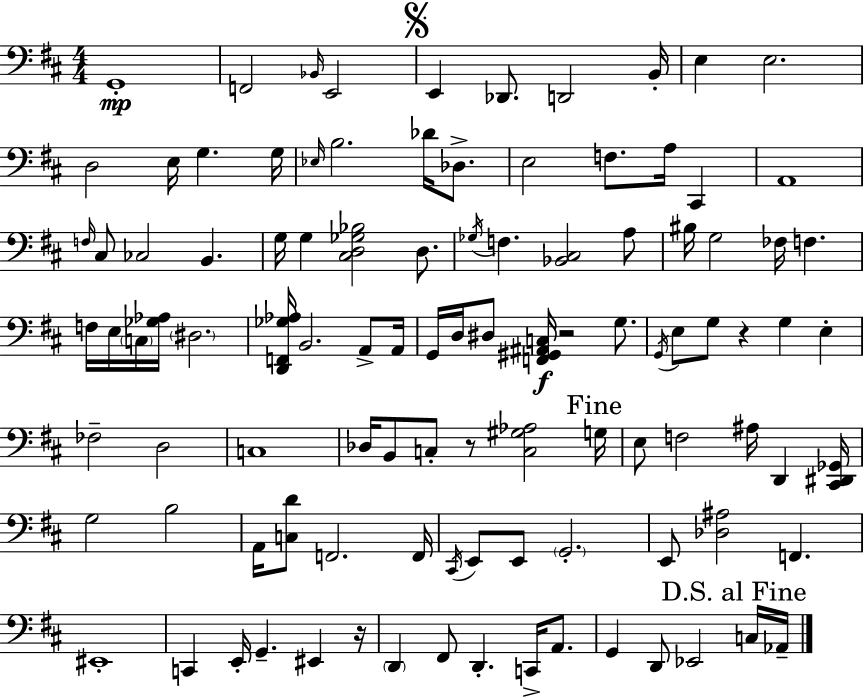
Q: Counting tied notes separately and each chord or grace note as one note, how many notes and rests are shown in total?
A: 103